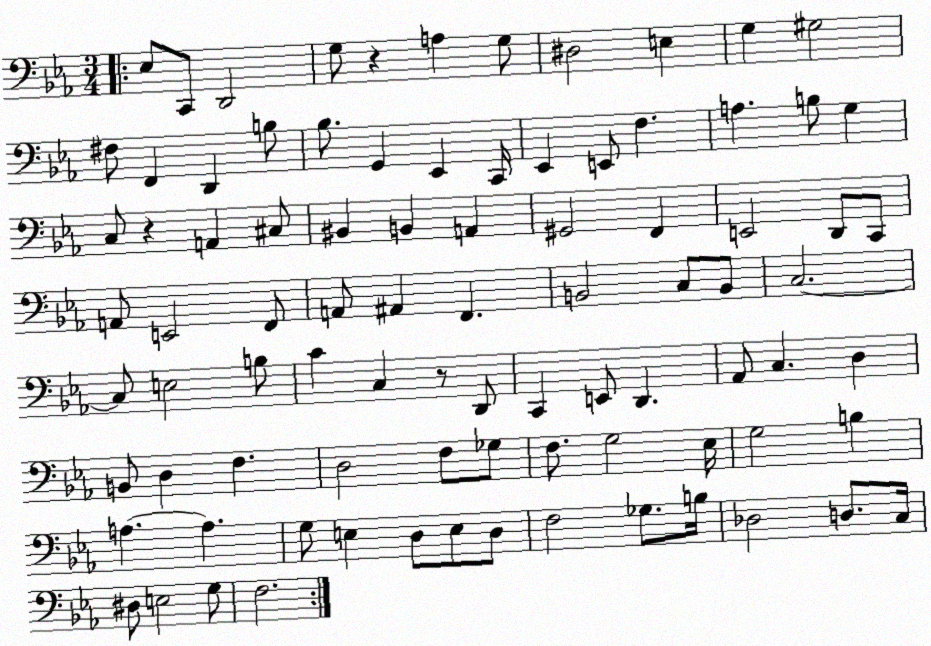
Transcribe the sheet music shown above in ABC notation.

X:1
T:
M:3/4
L:1/8
K:Eb clef=bass
|: E, C,, D,,4 | G, z2 =A,2 G, | ^D,4 =E,2 | G,2 ^G,4 |
^F, =F,,2 D,,2 =B, | B,3/2 G,,2 E,,2 C,,/2 | E,,2 =E,, F,3 | =A,3 =B, G,2 |
C, z2 =A,,2 ^C, | ^B,,2 =B,,2 =A,,2 | ^G,,4 F,,2 | =E,,4 D,, C,, |
=A,, =E,,4 F,, | =A,, ^A,,2 F,,3 | =B,,4 C, =B,, | C,6- |
C, =E,4 =B, | C2 C,2 z D,, | C,,2 =E,, D,,3 | A,, C,3 D,2 |
=B,, D,2 F,3 | D,4 F, _G, | F,3/2 G,4 E,/2 | G,4 =B,2 |
=A,3- =A,3 | G, =E,2 D, =E, D, | F,4 _G,3/2 =B,/2 | _D,4 =D,3/2 C,/2 |
^D, =E,4 G, | F,6 :|